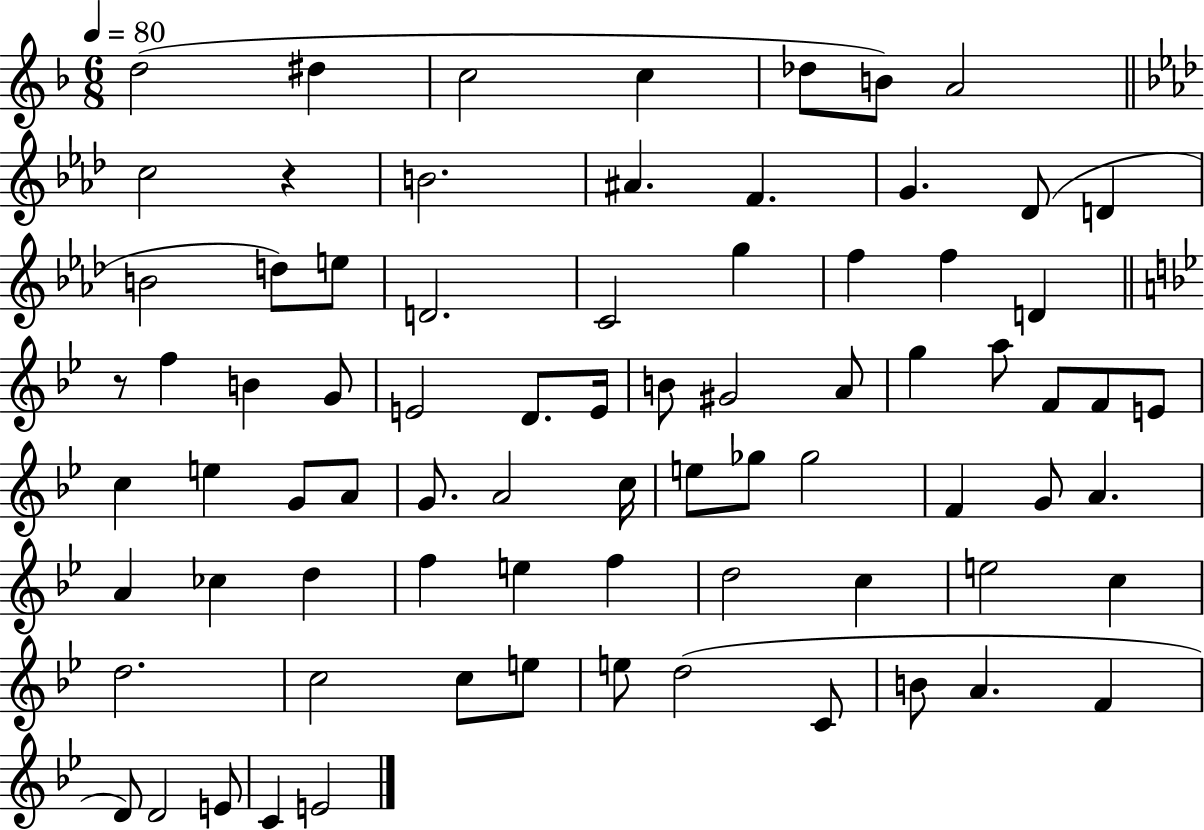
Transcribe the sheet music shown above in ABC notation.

X:1
T:
M:6/8
L:1/8
Q:1/4=80
K:F
(d4 ^d2 | c4 c2 | _d =B) A4 ||
K:Ab
c4 z2 | =B6 | ^A3 F3 | G3 (D =D2 |
=B4 =d) =e | =D6 | C4 g2 | f2 f2 =D2 ||
K:Gm
z f2 =B2 G | =E4 D3/2 =E/2 | =B ^G4 A | g2 a F F =E |
c2 =e2 G A | G3/2 A4 c/2 | =e _g _g4 | F2 G A3 |
A2 _c2 d2 | f2 =e2 f2 | d4 c2 | =e4 c2 |
d6 | c4 c =e | =e (d4 C | =B A3 F2 |
D) D4 =E | C2 =E4 |]